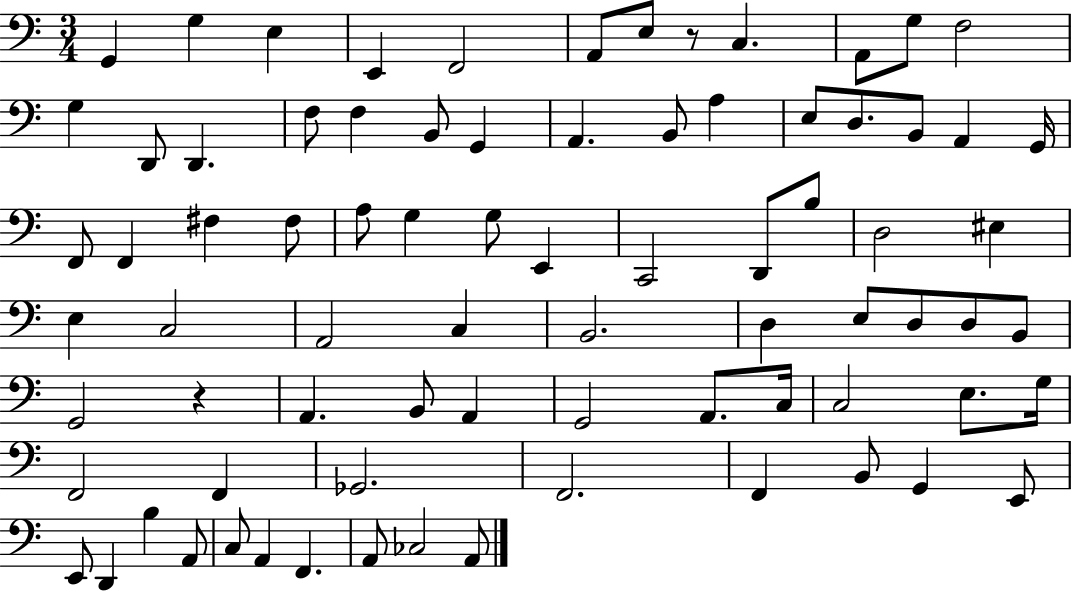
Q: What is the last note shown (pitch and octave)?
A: A2